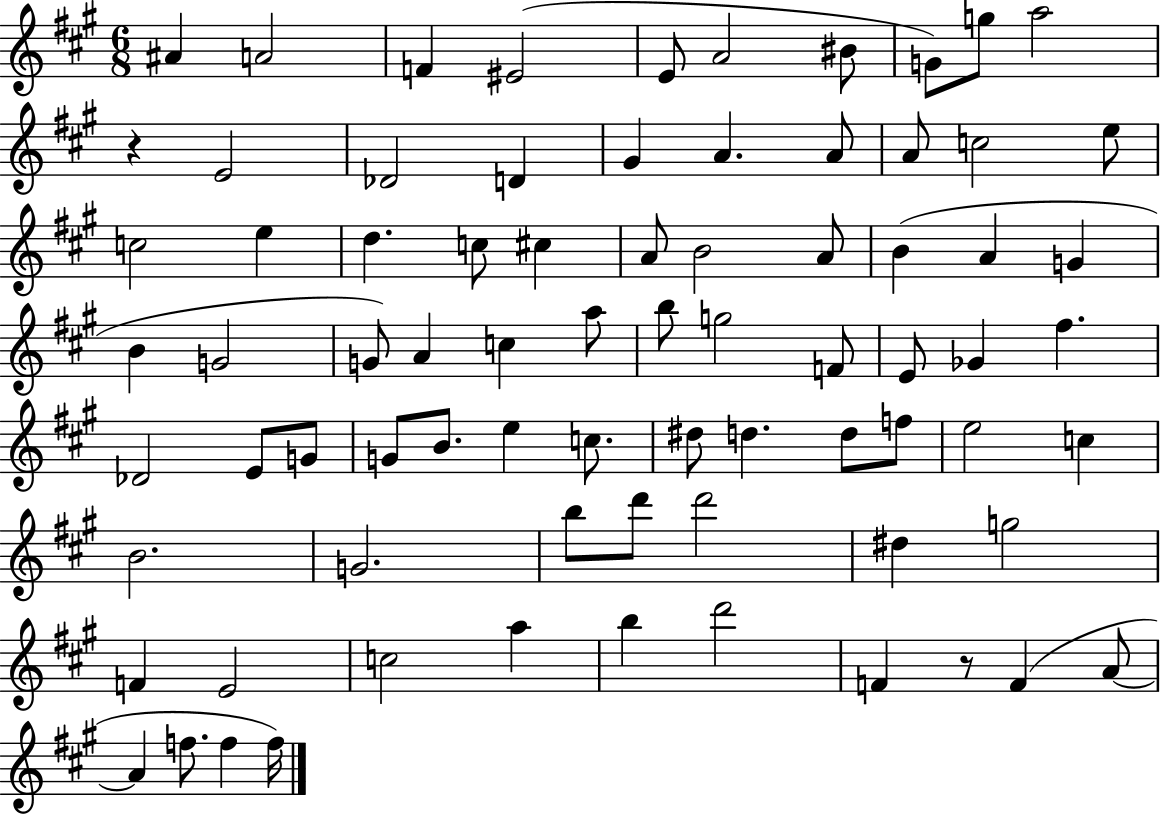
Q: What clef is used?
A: treble